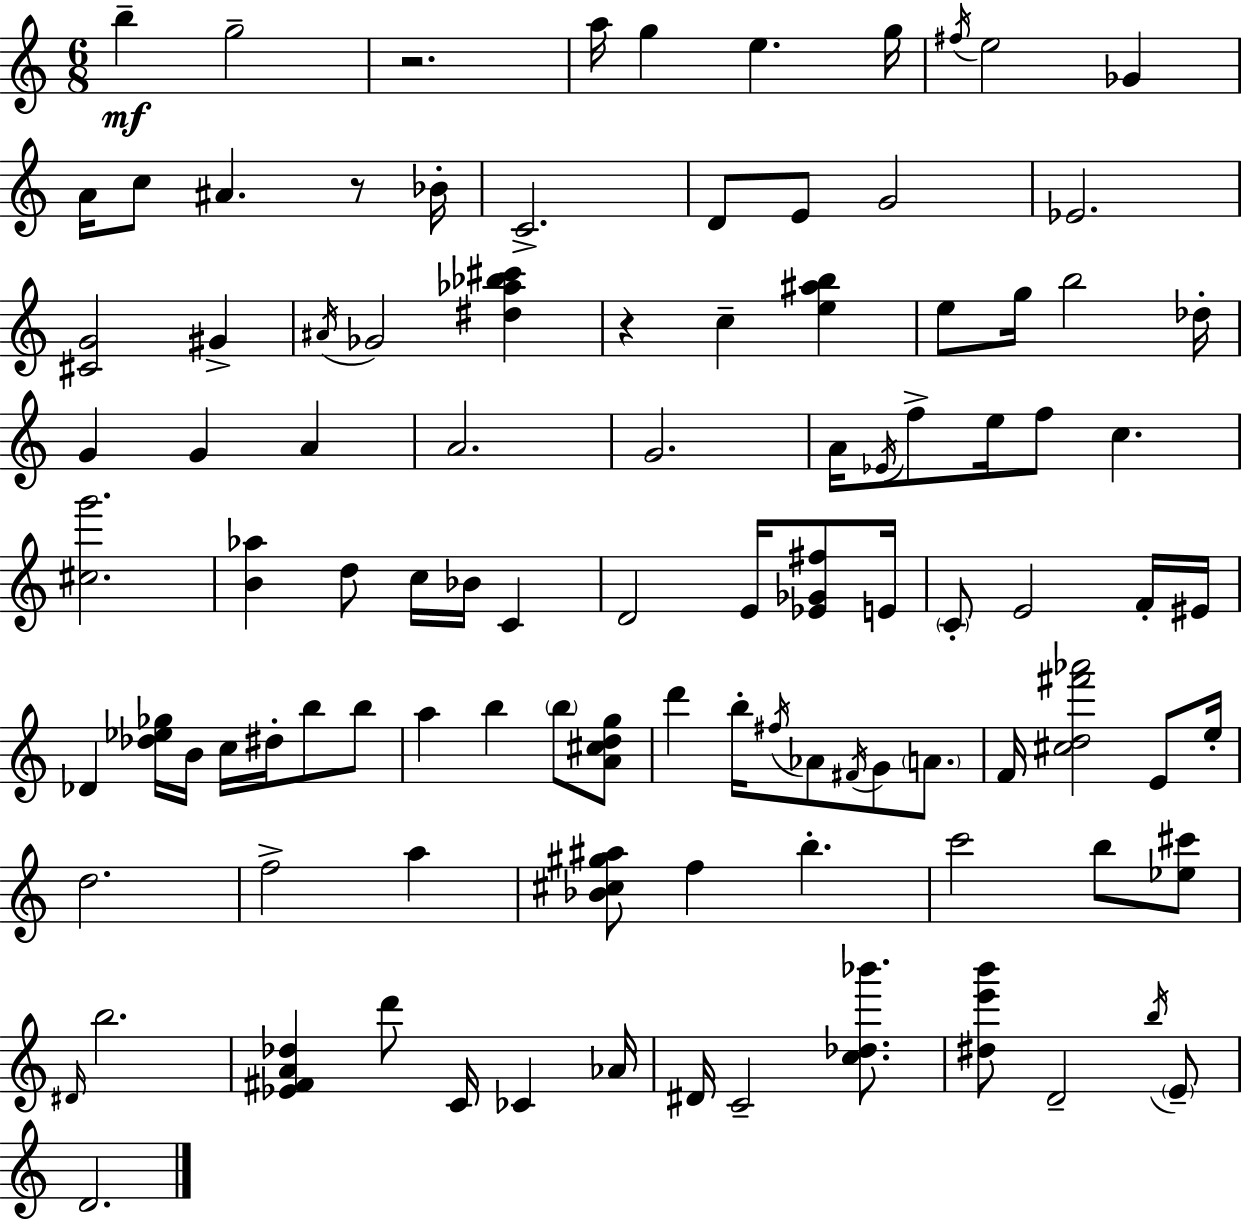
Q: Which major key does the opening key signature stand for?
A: C major